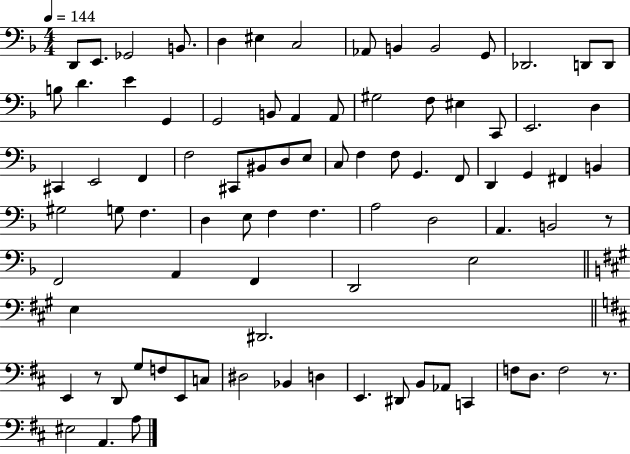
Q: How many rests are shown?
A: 3